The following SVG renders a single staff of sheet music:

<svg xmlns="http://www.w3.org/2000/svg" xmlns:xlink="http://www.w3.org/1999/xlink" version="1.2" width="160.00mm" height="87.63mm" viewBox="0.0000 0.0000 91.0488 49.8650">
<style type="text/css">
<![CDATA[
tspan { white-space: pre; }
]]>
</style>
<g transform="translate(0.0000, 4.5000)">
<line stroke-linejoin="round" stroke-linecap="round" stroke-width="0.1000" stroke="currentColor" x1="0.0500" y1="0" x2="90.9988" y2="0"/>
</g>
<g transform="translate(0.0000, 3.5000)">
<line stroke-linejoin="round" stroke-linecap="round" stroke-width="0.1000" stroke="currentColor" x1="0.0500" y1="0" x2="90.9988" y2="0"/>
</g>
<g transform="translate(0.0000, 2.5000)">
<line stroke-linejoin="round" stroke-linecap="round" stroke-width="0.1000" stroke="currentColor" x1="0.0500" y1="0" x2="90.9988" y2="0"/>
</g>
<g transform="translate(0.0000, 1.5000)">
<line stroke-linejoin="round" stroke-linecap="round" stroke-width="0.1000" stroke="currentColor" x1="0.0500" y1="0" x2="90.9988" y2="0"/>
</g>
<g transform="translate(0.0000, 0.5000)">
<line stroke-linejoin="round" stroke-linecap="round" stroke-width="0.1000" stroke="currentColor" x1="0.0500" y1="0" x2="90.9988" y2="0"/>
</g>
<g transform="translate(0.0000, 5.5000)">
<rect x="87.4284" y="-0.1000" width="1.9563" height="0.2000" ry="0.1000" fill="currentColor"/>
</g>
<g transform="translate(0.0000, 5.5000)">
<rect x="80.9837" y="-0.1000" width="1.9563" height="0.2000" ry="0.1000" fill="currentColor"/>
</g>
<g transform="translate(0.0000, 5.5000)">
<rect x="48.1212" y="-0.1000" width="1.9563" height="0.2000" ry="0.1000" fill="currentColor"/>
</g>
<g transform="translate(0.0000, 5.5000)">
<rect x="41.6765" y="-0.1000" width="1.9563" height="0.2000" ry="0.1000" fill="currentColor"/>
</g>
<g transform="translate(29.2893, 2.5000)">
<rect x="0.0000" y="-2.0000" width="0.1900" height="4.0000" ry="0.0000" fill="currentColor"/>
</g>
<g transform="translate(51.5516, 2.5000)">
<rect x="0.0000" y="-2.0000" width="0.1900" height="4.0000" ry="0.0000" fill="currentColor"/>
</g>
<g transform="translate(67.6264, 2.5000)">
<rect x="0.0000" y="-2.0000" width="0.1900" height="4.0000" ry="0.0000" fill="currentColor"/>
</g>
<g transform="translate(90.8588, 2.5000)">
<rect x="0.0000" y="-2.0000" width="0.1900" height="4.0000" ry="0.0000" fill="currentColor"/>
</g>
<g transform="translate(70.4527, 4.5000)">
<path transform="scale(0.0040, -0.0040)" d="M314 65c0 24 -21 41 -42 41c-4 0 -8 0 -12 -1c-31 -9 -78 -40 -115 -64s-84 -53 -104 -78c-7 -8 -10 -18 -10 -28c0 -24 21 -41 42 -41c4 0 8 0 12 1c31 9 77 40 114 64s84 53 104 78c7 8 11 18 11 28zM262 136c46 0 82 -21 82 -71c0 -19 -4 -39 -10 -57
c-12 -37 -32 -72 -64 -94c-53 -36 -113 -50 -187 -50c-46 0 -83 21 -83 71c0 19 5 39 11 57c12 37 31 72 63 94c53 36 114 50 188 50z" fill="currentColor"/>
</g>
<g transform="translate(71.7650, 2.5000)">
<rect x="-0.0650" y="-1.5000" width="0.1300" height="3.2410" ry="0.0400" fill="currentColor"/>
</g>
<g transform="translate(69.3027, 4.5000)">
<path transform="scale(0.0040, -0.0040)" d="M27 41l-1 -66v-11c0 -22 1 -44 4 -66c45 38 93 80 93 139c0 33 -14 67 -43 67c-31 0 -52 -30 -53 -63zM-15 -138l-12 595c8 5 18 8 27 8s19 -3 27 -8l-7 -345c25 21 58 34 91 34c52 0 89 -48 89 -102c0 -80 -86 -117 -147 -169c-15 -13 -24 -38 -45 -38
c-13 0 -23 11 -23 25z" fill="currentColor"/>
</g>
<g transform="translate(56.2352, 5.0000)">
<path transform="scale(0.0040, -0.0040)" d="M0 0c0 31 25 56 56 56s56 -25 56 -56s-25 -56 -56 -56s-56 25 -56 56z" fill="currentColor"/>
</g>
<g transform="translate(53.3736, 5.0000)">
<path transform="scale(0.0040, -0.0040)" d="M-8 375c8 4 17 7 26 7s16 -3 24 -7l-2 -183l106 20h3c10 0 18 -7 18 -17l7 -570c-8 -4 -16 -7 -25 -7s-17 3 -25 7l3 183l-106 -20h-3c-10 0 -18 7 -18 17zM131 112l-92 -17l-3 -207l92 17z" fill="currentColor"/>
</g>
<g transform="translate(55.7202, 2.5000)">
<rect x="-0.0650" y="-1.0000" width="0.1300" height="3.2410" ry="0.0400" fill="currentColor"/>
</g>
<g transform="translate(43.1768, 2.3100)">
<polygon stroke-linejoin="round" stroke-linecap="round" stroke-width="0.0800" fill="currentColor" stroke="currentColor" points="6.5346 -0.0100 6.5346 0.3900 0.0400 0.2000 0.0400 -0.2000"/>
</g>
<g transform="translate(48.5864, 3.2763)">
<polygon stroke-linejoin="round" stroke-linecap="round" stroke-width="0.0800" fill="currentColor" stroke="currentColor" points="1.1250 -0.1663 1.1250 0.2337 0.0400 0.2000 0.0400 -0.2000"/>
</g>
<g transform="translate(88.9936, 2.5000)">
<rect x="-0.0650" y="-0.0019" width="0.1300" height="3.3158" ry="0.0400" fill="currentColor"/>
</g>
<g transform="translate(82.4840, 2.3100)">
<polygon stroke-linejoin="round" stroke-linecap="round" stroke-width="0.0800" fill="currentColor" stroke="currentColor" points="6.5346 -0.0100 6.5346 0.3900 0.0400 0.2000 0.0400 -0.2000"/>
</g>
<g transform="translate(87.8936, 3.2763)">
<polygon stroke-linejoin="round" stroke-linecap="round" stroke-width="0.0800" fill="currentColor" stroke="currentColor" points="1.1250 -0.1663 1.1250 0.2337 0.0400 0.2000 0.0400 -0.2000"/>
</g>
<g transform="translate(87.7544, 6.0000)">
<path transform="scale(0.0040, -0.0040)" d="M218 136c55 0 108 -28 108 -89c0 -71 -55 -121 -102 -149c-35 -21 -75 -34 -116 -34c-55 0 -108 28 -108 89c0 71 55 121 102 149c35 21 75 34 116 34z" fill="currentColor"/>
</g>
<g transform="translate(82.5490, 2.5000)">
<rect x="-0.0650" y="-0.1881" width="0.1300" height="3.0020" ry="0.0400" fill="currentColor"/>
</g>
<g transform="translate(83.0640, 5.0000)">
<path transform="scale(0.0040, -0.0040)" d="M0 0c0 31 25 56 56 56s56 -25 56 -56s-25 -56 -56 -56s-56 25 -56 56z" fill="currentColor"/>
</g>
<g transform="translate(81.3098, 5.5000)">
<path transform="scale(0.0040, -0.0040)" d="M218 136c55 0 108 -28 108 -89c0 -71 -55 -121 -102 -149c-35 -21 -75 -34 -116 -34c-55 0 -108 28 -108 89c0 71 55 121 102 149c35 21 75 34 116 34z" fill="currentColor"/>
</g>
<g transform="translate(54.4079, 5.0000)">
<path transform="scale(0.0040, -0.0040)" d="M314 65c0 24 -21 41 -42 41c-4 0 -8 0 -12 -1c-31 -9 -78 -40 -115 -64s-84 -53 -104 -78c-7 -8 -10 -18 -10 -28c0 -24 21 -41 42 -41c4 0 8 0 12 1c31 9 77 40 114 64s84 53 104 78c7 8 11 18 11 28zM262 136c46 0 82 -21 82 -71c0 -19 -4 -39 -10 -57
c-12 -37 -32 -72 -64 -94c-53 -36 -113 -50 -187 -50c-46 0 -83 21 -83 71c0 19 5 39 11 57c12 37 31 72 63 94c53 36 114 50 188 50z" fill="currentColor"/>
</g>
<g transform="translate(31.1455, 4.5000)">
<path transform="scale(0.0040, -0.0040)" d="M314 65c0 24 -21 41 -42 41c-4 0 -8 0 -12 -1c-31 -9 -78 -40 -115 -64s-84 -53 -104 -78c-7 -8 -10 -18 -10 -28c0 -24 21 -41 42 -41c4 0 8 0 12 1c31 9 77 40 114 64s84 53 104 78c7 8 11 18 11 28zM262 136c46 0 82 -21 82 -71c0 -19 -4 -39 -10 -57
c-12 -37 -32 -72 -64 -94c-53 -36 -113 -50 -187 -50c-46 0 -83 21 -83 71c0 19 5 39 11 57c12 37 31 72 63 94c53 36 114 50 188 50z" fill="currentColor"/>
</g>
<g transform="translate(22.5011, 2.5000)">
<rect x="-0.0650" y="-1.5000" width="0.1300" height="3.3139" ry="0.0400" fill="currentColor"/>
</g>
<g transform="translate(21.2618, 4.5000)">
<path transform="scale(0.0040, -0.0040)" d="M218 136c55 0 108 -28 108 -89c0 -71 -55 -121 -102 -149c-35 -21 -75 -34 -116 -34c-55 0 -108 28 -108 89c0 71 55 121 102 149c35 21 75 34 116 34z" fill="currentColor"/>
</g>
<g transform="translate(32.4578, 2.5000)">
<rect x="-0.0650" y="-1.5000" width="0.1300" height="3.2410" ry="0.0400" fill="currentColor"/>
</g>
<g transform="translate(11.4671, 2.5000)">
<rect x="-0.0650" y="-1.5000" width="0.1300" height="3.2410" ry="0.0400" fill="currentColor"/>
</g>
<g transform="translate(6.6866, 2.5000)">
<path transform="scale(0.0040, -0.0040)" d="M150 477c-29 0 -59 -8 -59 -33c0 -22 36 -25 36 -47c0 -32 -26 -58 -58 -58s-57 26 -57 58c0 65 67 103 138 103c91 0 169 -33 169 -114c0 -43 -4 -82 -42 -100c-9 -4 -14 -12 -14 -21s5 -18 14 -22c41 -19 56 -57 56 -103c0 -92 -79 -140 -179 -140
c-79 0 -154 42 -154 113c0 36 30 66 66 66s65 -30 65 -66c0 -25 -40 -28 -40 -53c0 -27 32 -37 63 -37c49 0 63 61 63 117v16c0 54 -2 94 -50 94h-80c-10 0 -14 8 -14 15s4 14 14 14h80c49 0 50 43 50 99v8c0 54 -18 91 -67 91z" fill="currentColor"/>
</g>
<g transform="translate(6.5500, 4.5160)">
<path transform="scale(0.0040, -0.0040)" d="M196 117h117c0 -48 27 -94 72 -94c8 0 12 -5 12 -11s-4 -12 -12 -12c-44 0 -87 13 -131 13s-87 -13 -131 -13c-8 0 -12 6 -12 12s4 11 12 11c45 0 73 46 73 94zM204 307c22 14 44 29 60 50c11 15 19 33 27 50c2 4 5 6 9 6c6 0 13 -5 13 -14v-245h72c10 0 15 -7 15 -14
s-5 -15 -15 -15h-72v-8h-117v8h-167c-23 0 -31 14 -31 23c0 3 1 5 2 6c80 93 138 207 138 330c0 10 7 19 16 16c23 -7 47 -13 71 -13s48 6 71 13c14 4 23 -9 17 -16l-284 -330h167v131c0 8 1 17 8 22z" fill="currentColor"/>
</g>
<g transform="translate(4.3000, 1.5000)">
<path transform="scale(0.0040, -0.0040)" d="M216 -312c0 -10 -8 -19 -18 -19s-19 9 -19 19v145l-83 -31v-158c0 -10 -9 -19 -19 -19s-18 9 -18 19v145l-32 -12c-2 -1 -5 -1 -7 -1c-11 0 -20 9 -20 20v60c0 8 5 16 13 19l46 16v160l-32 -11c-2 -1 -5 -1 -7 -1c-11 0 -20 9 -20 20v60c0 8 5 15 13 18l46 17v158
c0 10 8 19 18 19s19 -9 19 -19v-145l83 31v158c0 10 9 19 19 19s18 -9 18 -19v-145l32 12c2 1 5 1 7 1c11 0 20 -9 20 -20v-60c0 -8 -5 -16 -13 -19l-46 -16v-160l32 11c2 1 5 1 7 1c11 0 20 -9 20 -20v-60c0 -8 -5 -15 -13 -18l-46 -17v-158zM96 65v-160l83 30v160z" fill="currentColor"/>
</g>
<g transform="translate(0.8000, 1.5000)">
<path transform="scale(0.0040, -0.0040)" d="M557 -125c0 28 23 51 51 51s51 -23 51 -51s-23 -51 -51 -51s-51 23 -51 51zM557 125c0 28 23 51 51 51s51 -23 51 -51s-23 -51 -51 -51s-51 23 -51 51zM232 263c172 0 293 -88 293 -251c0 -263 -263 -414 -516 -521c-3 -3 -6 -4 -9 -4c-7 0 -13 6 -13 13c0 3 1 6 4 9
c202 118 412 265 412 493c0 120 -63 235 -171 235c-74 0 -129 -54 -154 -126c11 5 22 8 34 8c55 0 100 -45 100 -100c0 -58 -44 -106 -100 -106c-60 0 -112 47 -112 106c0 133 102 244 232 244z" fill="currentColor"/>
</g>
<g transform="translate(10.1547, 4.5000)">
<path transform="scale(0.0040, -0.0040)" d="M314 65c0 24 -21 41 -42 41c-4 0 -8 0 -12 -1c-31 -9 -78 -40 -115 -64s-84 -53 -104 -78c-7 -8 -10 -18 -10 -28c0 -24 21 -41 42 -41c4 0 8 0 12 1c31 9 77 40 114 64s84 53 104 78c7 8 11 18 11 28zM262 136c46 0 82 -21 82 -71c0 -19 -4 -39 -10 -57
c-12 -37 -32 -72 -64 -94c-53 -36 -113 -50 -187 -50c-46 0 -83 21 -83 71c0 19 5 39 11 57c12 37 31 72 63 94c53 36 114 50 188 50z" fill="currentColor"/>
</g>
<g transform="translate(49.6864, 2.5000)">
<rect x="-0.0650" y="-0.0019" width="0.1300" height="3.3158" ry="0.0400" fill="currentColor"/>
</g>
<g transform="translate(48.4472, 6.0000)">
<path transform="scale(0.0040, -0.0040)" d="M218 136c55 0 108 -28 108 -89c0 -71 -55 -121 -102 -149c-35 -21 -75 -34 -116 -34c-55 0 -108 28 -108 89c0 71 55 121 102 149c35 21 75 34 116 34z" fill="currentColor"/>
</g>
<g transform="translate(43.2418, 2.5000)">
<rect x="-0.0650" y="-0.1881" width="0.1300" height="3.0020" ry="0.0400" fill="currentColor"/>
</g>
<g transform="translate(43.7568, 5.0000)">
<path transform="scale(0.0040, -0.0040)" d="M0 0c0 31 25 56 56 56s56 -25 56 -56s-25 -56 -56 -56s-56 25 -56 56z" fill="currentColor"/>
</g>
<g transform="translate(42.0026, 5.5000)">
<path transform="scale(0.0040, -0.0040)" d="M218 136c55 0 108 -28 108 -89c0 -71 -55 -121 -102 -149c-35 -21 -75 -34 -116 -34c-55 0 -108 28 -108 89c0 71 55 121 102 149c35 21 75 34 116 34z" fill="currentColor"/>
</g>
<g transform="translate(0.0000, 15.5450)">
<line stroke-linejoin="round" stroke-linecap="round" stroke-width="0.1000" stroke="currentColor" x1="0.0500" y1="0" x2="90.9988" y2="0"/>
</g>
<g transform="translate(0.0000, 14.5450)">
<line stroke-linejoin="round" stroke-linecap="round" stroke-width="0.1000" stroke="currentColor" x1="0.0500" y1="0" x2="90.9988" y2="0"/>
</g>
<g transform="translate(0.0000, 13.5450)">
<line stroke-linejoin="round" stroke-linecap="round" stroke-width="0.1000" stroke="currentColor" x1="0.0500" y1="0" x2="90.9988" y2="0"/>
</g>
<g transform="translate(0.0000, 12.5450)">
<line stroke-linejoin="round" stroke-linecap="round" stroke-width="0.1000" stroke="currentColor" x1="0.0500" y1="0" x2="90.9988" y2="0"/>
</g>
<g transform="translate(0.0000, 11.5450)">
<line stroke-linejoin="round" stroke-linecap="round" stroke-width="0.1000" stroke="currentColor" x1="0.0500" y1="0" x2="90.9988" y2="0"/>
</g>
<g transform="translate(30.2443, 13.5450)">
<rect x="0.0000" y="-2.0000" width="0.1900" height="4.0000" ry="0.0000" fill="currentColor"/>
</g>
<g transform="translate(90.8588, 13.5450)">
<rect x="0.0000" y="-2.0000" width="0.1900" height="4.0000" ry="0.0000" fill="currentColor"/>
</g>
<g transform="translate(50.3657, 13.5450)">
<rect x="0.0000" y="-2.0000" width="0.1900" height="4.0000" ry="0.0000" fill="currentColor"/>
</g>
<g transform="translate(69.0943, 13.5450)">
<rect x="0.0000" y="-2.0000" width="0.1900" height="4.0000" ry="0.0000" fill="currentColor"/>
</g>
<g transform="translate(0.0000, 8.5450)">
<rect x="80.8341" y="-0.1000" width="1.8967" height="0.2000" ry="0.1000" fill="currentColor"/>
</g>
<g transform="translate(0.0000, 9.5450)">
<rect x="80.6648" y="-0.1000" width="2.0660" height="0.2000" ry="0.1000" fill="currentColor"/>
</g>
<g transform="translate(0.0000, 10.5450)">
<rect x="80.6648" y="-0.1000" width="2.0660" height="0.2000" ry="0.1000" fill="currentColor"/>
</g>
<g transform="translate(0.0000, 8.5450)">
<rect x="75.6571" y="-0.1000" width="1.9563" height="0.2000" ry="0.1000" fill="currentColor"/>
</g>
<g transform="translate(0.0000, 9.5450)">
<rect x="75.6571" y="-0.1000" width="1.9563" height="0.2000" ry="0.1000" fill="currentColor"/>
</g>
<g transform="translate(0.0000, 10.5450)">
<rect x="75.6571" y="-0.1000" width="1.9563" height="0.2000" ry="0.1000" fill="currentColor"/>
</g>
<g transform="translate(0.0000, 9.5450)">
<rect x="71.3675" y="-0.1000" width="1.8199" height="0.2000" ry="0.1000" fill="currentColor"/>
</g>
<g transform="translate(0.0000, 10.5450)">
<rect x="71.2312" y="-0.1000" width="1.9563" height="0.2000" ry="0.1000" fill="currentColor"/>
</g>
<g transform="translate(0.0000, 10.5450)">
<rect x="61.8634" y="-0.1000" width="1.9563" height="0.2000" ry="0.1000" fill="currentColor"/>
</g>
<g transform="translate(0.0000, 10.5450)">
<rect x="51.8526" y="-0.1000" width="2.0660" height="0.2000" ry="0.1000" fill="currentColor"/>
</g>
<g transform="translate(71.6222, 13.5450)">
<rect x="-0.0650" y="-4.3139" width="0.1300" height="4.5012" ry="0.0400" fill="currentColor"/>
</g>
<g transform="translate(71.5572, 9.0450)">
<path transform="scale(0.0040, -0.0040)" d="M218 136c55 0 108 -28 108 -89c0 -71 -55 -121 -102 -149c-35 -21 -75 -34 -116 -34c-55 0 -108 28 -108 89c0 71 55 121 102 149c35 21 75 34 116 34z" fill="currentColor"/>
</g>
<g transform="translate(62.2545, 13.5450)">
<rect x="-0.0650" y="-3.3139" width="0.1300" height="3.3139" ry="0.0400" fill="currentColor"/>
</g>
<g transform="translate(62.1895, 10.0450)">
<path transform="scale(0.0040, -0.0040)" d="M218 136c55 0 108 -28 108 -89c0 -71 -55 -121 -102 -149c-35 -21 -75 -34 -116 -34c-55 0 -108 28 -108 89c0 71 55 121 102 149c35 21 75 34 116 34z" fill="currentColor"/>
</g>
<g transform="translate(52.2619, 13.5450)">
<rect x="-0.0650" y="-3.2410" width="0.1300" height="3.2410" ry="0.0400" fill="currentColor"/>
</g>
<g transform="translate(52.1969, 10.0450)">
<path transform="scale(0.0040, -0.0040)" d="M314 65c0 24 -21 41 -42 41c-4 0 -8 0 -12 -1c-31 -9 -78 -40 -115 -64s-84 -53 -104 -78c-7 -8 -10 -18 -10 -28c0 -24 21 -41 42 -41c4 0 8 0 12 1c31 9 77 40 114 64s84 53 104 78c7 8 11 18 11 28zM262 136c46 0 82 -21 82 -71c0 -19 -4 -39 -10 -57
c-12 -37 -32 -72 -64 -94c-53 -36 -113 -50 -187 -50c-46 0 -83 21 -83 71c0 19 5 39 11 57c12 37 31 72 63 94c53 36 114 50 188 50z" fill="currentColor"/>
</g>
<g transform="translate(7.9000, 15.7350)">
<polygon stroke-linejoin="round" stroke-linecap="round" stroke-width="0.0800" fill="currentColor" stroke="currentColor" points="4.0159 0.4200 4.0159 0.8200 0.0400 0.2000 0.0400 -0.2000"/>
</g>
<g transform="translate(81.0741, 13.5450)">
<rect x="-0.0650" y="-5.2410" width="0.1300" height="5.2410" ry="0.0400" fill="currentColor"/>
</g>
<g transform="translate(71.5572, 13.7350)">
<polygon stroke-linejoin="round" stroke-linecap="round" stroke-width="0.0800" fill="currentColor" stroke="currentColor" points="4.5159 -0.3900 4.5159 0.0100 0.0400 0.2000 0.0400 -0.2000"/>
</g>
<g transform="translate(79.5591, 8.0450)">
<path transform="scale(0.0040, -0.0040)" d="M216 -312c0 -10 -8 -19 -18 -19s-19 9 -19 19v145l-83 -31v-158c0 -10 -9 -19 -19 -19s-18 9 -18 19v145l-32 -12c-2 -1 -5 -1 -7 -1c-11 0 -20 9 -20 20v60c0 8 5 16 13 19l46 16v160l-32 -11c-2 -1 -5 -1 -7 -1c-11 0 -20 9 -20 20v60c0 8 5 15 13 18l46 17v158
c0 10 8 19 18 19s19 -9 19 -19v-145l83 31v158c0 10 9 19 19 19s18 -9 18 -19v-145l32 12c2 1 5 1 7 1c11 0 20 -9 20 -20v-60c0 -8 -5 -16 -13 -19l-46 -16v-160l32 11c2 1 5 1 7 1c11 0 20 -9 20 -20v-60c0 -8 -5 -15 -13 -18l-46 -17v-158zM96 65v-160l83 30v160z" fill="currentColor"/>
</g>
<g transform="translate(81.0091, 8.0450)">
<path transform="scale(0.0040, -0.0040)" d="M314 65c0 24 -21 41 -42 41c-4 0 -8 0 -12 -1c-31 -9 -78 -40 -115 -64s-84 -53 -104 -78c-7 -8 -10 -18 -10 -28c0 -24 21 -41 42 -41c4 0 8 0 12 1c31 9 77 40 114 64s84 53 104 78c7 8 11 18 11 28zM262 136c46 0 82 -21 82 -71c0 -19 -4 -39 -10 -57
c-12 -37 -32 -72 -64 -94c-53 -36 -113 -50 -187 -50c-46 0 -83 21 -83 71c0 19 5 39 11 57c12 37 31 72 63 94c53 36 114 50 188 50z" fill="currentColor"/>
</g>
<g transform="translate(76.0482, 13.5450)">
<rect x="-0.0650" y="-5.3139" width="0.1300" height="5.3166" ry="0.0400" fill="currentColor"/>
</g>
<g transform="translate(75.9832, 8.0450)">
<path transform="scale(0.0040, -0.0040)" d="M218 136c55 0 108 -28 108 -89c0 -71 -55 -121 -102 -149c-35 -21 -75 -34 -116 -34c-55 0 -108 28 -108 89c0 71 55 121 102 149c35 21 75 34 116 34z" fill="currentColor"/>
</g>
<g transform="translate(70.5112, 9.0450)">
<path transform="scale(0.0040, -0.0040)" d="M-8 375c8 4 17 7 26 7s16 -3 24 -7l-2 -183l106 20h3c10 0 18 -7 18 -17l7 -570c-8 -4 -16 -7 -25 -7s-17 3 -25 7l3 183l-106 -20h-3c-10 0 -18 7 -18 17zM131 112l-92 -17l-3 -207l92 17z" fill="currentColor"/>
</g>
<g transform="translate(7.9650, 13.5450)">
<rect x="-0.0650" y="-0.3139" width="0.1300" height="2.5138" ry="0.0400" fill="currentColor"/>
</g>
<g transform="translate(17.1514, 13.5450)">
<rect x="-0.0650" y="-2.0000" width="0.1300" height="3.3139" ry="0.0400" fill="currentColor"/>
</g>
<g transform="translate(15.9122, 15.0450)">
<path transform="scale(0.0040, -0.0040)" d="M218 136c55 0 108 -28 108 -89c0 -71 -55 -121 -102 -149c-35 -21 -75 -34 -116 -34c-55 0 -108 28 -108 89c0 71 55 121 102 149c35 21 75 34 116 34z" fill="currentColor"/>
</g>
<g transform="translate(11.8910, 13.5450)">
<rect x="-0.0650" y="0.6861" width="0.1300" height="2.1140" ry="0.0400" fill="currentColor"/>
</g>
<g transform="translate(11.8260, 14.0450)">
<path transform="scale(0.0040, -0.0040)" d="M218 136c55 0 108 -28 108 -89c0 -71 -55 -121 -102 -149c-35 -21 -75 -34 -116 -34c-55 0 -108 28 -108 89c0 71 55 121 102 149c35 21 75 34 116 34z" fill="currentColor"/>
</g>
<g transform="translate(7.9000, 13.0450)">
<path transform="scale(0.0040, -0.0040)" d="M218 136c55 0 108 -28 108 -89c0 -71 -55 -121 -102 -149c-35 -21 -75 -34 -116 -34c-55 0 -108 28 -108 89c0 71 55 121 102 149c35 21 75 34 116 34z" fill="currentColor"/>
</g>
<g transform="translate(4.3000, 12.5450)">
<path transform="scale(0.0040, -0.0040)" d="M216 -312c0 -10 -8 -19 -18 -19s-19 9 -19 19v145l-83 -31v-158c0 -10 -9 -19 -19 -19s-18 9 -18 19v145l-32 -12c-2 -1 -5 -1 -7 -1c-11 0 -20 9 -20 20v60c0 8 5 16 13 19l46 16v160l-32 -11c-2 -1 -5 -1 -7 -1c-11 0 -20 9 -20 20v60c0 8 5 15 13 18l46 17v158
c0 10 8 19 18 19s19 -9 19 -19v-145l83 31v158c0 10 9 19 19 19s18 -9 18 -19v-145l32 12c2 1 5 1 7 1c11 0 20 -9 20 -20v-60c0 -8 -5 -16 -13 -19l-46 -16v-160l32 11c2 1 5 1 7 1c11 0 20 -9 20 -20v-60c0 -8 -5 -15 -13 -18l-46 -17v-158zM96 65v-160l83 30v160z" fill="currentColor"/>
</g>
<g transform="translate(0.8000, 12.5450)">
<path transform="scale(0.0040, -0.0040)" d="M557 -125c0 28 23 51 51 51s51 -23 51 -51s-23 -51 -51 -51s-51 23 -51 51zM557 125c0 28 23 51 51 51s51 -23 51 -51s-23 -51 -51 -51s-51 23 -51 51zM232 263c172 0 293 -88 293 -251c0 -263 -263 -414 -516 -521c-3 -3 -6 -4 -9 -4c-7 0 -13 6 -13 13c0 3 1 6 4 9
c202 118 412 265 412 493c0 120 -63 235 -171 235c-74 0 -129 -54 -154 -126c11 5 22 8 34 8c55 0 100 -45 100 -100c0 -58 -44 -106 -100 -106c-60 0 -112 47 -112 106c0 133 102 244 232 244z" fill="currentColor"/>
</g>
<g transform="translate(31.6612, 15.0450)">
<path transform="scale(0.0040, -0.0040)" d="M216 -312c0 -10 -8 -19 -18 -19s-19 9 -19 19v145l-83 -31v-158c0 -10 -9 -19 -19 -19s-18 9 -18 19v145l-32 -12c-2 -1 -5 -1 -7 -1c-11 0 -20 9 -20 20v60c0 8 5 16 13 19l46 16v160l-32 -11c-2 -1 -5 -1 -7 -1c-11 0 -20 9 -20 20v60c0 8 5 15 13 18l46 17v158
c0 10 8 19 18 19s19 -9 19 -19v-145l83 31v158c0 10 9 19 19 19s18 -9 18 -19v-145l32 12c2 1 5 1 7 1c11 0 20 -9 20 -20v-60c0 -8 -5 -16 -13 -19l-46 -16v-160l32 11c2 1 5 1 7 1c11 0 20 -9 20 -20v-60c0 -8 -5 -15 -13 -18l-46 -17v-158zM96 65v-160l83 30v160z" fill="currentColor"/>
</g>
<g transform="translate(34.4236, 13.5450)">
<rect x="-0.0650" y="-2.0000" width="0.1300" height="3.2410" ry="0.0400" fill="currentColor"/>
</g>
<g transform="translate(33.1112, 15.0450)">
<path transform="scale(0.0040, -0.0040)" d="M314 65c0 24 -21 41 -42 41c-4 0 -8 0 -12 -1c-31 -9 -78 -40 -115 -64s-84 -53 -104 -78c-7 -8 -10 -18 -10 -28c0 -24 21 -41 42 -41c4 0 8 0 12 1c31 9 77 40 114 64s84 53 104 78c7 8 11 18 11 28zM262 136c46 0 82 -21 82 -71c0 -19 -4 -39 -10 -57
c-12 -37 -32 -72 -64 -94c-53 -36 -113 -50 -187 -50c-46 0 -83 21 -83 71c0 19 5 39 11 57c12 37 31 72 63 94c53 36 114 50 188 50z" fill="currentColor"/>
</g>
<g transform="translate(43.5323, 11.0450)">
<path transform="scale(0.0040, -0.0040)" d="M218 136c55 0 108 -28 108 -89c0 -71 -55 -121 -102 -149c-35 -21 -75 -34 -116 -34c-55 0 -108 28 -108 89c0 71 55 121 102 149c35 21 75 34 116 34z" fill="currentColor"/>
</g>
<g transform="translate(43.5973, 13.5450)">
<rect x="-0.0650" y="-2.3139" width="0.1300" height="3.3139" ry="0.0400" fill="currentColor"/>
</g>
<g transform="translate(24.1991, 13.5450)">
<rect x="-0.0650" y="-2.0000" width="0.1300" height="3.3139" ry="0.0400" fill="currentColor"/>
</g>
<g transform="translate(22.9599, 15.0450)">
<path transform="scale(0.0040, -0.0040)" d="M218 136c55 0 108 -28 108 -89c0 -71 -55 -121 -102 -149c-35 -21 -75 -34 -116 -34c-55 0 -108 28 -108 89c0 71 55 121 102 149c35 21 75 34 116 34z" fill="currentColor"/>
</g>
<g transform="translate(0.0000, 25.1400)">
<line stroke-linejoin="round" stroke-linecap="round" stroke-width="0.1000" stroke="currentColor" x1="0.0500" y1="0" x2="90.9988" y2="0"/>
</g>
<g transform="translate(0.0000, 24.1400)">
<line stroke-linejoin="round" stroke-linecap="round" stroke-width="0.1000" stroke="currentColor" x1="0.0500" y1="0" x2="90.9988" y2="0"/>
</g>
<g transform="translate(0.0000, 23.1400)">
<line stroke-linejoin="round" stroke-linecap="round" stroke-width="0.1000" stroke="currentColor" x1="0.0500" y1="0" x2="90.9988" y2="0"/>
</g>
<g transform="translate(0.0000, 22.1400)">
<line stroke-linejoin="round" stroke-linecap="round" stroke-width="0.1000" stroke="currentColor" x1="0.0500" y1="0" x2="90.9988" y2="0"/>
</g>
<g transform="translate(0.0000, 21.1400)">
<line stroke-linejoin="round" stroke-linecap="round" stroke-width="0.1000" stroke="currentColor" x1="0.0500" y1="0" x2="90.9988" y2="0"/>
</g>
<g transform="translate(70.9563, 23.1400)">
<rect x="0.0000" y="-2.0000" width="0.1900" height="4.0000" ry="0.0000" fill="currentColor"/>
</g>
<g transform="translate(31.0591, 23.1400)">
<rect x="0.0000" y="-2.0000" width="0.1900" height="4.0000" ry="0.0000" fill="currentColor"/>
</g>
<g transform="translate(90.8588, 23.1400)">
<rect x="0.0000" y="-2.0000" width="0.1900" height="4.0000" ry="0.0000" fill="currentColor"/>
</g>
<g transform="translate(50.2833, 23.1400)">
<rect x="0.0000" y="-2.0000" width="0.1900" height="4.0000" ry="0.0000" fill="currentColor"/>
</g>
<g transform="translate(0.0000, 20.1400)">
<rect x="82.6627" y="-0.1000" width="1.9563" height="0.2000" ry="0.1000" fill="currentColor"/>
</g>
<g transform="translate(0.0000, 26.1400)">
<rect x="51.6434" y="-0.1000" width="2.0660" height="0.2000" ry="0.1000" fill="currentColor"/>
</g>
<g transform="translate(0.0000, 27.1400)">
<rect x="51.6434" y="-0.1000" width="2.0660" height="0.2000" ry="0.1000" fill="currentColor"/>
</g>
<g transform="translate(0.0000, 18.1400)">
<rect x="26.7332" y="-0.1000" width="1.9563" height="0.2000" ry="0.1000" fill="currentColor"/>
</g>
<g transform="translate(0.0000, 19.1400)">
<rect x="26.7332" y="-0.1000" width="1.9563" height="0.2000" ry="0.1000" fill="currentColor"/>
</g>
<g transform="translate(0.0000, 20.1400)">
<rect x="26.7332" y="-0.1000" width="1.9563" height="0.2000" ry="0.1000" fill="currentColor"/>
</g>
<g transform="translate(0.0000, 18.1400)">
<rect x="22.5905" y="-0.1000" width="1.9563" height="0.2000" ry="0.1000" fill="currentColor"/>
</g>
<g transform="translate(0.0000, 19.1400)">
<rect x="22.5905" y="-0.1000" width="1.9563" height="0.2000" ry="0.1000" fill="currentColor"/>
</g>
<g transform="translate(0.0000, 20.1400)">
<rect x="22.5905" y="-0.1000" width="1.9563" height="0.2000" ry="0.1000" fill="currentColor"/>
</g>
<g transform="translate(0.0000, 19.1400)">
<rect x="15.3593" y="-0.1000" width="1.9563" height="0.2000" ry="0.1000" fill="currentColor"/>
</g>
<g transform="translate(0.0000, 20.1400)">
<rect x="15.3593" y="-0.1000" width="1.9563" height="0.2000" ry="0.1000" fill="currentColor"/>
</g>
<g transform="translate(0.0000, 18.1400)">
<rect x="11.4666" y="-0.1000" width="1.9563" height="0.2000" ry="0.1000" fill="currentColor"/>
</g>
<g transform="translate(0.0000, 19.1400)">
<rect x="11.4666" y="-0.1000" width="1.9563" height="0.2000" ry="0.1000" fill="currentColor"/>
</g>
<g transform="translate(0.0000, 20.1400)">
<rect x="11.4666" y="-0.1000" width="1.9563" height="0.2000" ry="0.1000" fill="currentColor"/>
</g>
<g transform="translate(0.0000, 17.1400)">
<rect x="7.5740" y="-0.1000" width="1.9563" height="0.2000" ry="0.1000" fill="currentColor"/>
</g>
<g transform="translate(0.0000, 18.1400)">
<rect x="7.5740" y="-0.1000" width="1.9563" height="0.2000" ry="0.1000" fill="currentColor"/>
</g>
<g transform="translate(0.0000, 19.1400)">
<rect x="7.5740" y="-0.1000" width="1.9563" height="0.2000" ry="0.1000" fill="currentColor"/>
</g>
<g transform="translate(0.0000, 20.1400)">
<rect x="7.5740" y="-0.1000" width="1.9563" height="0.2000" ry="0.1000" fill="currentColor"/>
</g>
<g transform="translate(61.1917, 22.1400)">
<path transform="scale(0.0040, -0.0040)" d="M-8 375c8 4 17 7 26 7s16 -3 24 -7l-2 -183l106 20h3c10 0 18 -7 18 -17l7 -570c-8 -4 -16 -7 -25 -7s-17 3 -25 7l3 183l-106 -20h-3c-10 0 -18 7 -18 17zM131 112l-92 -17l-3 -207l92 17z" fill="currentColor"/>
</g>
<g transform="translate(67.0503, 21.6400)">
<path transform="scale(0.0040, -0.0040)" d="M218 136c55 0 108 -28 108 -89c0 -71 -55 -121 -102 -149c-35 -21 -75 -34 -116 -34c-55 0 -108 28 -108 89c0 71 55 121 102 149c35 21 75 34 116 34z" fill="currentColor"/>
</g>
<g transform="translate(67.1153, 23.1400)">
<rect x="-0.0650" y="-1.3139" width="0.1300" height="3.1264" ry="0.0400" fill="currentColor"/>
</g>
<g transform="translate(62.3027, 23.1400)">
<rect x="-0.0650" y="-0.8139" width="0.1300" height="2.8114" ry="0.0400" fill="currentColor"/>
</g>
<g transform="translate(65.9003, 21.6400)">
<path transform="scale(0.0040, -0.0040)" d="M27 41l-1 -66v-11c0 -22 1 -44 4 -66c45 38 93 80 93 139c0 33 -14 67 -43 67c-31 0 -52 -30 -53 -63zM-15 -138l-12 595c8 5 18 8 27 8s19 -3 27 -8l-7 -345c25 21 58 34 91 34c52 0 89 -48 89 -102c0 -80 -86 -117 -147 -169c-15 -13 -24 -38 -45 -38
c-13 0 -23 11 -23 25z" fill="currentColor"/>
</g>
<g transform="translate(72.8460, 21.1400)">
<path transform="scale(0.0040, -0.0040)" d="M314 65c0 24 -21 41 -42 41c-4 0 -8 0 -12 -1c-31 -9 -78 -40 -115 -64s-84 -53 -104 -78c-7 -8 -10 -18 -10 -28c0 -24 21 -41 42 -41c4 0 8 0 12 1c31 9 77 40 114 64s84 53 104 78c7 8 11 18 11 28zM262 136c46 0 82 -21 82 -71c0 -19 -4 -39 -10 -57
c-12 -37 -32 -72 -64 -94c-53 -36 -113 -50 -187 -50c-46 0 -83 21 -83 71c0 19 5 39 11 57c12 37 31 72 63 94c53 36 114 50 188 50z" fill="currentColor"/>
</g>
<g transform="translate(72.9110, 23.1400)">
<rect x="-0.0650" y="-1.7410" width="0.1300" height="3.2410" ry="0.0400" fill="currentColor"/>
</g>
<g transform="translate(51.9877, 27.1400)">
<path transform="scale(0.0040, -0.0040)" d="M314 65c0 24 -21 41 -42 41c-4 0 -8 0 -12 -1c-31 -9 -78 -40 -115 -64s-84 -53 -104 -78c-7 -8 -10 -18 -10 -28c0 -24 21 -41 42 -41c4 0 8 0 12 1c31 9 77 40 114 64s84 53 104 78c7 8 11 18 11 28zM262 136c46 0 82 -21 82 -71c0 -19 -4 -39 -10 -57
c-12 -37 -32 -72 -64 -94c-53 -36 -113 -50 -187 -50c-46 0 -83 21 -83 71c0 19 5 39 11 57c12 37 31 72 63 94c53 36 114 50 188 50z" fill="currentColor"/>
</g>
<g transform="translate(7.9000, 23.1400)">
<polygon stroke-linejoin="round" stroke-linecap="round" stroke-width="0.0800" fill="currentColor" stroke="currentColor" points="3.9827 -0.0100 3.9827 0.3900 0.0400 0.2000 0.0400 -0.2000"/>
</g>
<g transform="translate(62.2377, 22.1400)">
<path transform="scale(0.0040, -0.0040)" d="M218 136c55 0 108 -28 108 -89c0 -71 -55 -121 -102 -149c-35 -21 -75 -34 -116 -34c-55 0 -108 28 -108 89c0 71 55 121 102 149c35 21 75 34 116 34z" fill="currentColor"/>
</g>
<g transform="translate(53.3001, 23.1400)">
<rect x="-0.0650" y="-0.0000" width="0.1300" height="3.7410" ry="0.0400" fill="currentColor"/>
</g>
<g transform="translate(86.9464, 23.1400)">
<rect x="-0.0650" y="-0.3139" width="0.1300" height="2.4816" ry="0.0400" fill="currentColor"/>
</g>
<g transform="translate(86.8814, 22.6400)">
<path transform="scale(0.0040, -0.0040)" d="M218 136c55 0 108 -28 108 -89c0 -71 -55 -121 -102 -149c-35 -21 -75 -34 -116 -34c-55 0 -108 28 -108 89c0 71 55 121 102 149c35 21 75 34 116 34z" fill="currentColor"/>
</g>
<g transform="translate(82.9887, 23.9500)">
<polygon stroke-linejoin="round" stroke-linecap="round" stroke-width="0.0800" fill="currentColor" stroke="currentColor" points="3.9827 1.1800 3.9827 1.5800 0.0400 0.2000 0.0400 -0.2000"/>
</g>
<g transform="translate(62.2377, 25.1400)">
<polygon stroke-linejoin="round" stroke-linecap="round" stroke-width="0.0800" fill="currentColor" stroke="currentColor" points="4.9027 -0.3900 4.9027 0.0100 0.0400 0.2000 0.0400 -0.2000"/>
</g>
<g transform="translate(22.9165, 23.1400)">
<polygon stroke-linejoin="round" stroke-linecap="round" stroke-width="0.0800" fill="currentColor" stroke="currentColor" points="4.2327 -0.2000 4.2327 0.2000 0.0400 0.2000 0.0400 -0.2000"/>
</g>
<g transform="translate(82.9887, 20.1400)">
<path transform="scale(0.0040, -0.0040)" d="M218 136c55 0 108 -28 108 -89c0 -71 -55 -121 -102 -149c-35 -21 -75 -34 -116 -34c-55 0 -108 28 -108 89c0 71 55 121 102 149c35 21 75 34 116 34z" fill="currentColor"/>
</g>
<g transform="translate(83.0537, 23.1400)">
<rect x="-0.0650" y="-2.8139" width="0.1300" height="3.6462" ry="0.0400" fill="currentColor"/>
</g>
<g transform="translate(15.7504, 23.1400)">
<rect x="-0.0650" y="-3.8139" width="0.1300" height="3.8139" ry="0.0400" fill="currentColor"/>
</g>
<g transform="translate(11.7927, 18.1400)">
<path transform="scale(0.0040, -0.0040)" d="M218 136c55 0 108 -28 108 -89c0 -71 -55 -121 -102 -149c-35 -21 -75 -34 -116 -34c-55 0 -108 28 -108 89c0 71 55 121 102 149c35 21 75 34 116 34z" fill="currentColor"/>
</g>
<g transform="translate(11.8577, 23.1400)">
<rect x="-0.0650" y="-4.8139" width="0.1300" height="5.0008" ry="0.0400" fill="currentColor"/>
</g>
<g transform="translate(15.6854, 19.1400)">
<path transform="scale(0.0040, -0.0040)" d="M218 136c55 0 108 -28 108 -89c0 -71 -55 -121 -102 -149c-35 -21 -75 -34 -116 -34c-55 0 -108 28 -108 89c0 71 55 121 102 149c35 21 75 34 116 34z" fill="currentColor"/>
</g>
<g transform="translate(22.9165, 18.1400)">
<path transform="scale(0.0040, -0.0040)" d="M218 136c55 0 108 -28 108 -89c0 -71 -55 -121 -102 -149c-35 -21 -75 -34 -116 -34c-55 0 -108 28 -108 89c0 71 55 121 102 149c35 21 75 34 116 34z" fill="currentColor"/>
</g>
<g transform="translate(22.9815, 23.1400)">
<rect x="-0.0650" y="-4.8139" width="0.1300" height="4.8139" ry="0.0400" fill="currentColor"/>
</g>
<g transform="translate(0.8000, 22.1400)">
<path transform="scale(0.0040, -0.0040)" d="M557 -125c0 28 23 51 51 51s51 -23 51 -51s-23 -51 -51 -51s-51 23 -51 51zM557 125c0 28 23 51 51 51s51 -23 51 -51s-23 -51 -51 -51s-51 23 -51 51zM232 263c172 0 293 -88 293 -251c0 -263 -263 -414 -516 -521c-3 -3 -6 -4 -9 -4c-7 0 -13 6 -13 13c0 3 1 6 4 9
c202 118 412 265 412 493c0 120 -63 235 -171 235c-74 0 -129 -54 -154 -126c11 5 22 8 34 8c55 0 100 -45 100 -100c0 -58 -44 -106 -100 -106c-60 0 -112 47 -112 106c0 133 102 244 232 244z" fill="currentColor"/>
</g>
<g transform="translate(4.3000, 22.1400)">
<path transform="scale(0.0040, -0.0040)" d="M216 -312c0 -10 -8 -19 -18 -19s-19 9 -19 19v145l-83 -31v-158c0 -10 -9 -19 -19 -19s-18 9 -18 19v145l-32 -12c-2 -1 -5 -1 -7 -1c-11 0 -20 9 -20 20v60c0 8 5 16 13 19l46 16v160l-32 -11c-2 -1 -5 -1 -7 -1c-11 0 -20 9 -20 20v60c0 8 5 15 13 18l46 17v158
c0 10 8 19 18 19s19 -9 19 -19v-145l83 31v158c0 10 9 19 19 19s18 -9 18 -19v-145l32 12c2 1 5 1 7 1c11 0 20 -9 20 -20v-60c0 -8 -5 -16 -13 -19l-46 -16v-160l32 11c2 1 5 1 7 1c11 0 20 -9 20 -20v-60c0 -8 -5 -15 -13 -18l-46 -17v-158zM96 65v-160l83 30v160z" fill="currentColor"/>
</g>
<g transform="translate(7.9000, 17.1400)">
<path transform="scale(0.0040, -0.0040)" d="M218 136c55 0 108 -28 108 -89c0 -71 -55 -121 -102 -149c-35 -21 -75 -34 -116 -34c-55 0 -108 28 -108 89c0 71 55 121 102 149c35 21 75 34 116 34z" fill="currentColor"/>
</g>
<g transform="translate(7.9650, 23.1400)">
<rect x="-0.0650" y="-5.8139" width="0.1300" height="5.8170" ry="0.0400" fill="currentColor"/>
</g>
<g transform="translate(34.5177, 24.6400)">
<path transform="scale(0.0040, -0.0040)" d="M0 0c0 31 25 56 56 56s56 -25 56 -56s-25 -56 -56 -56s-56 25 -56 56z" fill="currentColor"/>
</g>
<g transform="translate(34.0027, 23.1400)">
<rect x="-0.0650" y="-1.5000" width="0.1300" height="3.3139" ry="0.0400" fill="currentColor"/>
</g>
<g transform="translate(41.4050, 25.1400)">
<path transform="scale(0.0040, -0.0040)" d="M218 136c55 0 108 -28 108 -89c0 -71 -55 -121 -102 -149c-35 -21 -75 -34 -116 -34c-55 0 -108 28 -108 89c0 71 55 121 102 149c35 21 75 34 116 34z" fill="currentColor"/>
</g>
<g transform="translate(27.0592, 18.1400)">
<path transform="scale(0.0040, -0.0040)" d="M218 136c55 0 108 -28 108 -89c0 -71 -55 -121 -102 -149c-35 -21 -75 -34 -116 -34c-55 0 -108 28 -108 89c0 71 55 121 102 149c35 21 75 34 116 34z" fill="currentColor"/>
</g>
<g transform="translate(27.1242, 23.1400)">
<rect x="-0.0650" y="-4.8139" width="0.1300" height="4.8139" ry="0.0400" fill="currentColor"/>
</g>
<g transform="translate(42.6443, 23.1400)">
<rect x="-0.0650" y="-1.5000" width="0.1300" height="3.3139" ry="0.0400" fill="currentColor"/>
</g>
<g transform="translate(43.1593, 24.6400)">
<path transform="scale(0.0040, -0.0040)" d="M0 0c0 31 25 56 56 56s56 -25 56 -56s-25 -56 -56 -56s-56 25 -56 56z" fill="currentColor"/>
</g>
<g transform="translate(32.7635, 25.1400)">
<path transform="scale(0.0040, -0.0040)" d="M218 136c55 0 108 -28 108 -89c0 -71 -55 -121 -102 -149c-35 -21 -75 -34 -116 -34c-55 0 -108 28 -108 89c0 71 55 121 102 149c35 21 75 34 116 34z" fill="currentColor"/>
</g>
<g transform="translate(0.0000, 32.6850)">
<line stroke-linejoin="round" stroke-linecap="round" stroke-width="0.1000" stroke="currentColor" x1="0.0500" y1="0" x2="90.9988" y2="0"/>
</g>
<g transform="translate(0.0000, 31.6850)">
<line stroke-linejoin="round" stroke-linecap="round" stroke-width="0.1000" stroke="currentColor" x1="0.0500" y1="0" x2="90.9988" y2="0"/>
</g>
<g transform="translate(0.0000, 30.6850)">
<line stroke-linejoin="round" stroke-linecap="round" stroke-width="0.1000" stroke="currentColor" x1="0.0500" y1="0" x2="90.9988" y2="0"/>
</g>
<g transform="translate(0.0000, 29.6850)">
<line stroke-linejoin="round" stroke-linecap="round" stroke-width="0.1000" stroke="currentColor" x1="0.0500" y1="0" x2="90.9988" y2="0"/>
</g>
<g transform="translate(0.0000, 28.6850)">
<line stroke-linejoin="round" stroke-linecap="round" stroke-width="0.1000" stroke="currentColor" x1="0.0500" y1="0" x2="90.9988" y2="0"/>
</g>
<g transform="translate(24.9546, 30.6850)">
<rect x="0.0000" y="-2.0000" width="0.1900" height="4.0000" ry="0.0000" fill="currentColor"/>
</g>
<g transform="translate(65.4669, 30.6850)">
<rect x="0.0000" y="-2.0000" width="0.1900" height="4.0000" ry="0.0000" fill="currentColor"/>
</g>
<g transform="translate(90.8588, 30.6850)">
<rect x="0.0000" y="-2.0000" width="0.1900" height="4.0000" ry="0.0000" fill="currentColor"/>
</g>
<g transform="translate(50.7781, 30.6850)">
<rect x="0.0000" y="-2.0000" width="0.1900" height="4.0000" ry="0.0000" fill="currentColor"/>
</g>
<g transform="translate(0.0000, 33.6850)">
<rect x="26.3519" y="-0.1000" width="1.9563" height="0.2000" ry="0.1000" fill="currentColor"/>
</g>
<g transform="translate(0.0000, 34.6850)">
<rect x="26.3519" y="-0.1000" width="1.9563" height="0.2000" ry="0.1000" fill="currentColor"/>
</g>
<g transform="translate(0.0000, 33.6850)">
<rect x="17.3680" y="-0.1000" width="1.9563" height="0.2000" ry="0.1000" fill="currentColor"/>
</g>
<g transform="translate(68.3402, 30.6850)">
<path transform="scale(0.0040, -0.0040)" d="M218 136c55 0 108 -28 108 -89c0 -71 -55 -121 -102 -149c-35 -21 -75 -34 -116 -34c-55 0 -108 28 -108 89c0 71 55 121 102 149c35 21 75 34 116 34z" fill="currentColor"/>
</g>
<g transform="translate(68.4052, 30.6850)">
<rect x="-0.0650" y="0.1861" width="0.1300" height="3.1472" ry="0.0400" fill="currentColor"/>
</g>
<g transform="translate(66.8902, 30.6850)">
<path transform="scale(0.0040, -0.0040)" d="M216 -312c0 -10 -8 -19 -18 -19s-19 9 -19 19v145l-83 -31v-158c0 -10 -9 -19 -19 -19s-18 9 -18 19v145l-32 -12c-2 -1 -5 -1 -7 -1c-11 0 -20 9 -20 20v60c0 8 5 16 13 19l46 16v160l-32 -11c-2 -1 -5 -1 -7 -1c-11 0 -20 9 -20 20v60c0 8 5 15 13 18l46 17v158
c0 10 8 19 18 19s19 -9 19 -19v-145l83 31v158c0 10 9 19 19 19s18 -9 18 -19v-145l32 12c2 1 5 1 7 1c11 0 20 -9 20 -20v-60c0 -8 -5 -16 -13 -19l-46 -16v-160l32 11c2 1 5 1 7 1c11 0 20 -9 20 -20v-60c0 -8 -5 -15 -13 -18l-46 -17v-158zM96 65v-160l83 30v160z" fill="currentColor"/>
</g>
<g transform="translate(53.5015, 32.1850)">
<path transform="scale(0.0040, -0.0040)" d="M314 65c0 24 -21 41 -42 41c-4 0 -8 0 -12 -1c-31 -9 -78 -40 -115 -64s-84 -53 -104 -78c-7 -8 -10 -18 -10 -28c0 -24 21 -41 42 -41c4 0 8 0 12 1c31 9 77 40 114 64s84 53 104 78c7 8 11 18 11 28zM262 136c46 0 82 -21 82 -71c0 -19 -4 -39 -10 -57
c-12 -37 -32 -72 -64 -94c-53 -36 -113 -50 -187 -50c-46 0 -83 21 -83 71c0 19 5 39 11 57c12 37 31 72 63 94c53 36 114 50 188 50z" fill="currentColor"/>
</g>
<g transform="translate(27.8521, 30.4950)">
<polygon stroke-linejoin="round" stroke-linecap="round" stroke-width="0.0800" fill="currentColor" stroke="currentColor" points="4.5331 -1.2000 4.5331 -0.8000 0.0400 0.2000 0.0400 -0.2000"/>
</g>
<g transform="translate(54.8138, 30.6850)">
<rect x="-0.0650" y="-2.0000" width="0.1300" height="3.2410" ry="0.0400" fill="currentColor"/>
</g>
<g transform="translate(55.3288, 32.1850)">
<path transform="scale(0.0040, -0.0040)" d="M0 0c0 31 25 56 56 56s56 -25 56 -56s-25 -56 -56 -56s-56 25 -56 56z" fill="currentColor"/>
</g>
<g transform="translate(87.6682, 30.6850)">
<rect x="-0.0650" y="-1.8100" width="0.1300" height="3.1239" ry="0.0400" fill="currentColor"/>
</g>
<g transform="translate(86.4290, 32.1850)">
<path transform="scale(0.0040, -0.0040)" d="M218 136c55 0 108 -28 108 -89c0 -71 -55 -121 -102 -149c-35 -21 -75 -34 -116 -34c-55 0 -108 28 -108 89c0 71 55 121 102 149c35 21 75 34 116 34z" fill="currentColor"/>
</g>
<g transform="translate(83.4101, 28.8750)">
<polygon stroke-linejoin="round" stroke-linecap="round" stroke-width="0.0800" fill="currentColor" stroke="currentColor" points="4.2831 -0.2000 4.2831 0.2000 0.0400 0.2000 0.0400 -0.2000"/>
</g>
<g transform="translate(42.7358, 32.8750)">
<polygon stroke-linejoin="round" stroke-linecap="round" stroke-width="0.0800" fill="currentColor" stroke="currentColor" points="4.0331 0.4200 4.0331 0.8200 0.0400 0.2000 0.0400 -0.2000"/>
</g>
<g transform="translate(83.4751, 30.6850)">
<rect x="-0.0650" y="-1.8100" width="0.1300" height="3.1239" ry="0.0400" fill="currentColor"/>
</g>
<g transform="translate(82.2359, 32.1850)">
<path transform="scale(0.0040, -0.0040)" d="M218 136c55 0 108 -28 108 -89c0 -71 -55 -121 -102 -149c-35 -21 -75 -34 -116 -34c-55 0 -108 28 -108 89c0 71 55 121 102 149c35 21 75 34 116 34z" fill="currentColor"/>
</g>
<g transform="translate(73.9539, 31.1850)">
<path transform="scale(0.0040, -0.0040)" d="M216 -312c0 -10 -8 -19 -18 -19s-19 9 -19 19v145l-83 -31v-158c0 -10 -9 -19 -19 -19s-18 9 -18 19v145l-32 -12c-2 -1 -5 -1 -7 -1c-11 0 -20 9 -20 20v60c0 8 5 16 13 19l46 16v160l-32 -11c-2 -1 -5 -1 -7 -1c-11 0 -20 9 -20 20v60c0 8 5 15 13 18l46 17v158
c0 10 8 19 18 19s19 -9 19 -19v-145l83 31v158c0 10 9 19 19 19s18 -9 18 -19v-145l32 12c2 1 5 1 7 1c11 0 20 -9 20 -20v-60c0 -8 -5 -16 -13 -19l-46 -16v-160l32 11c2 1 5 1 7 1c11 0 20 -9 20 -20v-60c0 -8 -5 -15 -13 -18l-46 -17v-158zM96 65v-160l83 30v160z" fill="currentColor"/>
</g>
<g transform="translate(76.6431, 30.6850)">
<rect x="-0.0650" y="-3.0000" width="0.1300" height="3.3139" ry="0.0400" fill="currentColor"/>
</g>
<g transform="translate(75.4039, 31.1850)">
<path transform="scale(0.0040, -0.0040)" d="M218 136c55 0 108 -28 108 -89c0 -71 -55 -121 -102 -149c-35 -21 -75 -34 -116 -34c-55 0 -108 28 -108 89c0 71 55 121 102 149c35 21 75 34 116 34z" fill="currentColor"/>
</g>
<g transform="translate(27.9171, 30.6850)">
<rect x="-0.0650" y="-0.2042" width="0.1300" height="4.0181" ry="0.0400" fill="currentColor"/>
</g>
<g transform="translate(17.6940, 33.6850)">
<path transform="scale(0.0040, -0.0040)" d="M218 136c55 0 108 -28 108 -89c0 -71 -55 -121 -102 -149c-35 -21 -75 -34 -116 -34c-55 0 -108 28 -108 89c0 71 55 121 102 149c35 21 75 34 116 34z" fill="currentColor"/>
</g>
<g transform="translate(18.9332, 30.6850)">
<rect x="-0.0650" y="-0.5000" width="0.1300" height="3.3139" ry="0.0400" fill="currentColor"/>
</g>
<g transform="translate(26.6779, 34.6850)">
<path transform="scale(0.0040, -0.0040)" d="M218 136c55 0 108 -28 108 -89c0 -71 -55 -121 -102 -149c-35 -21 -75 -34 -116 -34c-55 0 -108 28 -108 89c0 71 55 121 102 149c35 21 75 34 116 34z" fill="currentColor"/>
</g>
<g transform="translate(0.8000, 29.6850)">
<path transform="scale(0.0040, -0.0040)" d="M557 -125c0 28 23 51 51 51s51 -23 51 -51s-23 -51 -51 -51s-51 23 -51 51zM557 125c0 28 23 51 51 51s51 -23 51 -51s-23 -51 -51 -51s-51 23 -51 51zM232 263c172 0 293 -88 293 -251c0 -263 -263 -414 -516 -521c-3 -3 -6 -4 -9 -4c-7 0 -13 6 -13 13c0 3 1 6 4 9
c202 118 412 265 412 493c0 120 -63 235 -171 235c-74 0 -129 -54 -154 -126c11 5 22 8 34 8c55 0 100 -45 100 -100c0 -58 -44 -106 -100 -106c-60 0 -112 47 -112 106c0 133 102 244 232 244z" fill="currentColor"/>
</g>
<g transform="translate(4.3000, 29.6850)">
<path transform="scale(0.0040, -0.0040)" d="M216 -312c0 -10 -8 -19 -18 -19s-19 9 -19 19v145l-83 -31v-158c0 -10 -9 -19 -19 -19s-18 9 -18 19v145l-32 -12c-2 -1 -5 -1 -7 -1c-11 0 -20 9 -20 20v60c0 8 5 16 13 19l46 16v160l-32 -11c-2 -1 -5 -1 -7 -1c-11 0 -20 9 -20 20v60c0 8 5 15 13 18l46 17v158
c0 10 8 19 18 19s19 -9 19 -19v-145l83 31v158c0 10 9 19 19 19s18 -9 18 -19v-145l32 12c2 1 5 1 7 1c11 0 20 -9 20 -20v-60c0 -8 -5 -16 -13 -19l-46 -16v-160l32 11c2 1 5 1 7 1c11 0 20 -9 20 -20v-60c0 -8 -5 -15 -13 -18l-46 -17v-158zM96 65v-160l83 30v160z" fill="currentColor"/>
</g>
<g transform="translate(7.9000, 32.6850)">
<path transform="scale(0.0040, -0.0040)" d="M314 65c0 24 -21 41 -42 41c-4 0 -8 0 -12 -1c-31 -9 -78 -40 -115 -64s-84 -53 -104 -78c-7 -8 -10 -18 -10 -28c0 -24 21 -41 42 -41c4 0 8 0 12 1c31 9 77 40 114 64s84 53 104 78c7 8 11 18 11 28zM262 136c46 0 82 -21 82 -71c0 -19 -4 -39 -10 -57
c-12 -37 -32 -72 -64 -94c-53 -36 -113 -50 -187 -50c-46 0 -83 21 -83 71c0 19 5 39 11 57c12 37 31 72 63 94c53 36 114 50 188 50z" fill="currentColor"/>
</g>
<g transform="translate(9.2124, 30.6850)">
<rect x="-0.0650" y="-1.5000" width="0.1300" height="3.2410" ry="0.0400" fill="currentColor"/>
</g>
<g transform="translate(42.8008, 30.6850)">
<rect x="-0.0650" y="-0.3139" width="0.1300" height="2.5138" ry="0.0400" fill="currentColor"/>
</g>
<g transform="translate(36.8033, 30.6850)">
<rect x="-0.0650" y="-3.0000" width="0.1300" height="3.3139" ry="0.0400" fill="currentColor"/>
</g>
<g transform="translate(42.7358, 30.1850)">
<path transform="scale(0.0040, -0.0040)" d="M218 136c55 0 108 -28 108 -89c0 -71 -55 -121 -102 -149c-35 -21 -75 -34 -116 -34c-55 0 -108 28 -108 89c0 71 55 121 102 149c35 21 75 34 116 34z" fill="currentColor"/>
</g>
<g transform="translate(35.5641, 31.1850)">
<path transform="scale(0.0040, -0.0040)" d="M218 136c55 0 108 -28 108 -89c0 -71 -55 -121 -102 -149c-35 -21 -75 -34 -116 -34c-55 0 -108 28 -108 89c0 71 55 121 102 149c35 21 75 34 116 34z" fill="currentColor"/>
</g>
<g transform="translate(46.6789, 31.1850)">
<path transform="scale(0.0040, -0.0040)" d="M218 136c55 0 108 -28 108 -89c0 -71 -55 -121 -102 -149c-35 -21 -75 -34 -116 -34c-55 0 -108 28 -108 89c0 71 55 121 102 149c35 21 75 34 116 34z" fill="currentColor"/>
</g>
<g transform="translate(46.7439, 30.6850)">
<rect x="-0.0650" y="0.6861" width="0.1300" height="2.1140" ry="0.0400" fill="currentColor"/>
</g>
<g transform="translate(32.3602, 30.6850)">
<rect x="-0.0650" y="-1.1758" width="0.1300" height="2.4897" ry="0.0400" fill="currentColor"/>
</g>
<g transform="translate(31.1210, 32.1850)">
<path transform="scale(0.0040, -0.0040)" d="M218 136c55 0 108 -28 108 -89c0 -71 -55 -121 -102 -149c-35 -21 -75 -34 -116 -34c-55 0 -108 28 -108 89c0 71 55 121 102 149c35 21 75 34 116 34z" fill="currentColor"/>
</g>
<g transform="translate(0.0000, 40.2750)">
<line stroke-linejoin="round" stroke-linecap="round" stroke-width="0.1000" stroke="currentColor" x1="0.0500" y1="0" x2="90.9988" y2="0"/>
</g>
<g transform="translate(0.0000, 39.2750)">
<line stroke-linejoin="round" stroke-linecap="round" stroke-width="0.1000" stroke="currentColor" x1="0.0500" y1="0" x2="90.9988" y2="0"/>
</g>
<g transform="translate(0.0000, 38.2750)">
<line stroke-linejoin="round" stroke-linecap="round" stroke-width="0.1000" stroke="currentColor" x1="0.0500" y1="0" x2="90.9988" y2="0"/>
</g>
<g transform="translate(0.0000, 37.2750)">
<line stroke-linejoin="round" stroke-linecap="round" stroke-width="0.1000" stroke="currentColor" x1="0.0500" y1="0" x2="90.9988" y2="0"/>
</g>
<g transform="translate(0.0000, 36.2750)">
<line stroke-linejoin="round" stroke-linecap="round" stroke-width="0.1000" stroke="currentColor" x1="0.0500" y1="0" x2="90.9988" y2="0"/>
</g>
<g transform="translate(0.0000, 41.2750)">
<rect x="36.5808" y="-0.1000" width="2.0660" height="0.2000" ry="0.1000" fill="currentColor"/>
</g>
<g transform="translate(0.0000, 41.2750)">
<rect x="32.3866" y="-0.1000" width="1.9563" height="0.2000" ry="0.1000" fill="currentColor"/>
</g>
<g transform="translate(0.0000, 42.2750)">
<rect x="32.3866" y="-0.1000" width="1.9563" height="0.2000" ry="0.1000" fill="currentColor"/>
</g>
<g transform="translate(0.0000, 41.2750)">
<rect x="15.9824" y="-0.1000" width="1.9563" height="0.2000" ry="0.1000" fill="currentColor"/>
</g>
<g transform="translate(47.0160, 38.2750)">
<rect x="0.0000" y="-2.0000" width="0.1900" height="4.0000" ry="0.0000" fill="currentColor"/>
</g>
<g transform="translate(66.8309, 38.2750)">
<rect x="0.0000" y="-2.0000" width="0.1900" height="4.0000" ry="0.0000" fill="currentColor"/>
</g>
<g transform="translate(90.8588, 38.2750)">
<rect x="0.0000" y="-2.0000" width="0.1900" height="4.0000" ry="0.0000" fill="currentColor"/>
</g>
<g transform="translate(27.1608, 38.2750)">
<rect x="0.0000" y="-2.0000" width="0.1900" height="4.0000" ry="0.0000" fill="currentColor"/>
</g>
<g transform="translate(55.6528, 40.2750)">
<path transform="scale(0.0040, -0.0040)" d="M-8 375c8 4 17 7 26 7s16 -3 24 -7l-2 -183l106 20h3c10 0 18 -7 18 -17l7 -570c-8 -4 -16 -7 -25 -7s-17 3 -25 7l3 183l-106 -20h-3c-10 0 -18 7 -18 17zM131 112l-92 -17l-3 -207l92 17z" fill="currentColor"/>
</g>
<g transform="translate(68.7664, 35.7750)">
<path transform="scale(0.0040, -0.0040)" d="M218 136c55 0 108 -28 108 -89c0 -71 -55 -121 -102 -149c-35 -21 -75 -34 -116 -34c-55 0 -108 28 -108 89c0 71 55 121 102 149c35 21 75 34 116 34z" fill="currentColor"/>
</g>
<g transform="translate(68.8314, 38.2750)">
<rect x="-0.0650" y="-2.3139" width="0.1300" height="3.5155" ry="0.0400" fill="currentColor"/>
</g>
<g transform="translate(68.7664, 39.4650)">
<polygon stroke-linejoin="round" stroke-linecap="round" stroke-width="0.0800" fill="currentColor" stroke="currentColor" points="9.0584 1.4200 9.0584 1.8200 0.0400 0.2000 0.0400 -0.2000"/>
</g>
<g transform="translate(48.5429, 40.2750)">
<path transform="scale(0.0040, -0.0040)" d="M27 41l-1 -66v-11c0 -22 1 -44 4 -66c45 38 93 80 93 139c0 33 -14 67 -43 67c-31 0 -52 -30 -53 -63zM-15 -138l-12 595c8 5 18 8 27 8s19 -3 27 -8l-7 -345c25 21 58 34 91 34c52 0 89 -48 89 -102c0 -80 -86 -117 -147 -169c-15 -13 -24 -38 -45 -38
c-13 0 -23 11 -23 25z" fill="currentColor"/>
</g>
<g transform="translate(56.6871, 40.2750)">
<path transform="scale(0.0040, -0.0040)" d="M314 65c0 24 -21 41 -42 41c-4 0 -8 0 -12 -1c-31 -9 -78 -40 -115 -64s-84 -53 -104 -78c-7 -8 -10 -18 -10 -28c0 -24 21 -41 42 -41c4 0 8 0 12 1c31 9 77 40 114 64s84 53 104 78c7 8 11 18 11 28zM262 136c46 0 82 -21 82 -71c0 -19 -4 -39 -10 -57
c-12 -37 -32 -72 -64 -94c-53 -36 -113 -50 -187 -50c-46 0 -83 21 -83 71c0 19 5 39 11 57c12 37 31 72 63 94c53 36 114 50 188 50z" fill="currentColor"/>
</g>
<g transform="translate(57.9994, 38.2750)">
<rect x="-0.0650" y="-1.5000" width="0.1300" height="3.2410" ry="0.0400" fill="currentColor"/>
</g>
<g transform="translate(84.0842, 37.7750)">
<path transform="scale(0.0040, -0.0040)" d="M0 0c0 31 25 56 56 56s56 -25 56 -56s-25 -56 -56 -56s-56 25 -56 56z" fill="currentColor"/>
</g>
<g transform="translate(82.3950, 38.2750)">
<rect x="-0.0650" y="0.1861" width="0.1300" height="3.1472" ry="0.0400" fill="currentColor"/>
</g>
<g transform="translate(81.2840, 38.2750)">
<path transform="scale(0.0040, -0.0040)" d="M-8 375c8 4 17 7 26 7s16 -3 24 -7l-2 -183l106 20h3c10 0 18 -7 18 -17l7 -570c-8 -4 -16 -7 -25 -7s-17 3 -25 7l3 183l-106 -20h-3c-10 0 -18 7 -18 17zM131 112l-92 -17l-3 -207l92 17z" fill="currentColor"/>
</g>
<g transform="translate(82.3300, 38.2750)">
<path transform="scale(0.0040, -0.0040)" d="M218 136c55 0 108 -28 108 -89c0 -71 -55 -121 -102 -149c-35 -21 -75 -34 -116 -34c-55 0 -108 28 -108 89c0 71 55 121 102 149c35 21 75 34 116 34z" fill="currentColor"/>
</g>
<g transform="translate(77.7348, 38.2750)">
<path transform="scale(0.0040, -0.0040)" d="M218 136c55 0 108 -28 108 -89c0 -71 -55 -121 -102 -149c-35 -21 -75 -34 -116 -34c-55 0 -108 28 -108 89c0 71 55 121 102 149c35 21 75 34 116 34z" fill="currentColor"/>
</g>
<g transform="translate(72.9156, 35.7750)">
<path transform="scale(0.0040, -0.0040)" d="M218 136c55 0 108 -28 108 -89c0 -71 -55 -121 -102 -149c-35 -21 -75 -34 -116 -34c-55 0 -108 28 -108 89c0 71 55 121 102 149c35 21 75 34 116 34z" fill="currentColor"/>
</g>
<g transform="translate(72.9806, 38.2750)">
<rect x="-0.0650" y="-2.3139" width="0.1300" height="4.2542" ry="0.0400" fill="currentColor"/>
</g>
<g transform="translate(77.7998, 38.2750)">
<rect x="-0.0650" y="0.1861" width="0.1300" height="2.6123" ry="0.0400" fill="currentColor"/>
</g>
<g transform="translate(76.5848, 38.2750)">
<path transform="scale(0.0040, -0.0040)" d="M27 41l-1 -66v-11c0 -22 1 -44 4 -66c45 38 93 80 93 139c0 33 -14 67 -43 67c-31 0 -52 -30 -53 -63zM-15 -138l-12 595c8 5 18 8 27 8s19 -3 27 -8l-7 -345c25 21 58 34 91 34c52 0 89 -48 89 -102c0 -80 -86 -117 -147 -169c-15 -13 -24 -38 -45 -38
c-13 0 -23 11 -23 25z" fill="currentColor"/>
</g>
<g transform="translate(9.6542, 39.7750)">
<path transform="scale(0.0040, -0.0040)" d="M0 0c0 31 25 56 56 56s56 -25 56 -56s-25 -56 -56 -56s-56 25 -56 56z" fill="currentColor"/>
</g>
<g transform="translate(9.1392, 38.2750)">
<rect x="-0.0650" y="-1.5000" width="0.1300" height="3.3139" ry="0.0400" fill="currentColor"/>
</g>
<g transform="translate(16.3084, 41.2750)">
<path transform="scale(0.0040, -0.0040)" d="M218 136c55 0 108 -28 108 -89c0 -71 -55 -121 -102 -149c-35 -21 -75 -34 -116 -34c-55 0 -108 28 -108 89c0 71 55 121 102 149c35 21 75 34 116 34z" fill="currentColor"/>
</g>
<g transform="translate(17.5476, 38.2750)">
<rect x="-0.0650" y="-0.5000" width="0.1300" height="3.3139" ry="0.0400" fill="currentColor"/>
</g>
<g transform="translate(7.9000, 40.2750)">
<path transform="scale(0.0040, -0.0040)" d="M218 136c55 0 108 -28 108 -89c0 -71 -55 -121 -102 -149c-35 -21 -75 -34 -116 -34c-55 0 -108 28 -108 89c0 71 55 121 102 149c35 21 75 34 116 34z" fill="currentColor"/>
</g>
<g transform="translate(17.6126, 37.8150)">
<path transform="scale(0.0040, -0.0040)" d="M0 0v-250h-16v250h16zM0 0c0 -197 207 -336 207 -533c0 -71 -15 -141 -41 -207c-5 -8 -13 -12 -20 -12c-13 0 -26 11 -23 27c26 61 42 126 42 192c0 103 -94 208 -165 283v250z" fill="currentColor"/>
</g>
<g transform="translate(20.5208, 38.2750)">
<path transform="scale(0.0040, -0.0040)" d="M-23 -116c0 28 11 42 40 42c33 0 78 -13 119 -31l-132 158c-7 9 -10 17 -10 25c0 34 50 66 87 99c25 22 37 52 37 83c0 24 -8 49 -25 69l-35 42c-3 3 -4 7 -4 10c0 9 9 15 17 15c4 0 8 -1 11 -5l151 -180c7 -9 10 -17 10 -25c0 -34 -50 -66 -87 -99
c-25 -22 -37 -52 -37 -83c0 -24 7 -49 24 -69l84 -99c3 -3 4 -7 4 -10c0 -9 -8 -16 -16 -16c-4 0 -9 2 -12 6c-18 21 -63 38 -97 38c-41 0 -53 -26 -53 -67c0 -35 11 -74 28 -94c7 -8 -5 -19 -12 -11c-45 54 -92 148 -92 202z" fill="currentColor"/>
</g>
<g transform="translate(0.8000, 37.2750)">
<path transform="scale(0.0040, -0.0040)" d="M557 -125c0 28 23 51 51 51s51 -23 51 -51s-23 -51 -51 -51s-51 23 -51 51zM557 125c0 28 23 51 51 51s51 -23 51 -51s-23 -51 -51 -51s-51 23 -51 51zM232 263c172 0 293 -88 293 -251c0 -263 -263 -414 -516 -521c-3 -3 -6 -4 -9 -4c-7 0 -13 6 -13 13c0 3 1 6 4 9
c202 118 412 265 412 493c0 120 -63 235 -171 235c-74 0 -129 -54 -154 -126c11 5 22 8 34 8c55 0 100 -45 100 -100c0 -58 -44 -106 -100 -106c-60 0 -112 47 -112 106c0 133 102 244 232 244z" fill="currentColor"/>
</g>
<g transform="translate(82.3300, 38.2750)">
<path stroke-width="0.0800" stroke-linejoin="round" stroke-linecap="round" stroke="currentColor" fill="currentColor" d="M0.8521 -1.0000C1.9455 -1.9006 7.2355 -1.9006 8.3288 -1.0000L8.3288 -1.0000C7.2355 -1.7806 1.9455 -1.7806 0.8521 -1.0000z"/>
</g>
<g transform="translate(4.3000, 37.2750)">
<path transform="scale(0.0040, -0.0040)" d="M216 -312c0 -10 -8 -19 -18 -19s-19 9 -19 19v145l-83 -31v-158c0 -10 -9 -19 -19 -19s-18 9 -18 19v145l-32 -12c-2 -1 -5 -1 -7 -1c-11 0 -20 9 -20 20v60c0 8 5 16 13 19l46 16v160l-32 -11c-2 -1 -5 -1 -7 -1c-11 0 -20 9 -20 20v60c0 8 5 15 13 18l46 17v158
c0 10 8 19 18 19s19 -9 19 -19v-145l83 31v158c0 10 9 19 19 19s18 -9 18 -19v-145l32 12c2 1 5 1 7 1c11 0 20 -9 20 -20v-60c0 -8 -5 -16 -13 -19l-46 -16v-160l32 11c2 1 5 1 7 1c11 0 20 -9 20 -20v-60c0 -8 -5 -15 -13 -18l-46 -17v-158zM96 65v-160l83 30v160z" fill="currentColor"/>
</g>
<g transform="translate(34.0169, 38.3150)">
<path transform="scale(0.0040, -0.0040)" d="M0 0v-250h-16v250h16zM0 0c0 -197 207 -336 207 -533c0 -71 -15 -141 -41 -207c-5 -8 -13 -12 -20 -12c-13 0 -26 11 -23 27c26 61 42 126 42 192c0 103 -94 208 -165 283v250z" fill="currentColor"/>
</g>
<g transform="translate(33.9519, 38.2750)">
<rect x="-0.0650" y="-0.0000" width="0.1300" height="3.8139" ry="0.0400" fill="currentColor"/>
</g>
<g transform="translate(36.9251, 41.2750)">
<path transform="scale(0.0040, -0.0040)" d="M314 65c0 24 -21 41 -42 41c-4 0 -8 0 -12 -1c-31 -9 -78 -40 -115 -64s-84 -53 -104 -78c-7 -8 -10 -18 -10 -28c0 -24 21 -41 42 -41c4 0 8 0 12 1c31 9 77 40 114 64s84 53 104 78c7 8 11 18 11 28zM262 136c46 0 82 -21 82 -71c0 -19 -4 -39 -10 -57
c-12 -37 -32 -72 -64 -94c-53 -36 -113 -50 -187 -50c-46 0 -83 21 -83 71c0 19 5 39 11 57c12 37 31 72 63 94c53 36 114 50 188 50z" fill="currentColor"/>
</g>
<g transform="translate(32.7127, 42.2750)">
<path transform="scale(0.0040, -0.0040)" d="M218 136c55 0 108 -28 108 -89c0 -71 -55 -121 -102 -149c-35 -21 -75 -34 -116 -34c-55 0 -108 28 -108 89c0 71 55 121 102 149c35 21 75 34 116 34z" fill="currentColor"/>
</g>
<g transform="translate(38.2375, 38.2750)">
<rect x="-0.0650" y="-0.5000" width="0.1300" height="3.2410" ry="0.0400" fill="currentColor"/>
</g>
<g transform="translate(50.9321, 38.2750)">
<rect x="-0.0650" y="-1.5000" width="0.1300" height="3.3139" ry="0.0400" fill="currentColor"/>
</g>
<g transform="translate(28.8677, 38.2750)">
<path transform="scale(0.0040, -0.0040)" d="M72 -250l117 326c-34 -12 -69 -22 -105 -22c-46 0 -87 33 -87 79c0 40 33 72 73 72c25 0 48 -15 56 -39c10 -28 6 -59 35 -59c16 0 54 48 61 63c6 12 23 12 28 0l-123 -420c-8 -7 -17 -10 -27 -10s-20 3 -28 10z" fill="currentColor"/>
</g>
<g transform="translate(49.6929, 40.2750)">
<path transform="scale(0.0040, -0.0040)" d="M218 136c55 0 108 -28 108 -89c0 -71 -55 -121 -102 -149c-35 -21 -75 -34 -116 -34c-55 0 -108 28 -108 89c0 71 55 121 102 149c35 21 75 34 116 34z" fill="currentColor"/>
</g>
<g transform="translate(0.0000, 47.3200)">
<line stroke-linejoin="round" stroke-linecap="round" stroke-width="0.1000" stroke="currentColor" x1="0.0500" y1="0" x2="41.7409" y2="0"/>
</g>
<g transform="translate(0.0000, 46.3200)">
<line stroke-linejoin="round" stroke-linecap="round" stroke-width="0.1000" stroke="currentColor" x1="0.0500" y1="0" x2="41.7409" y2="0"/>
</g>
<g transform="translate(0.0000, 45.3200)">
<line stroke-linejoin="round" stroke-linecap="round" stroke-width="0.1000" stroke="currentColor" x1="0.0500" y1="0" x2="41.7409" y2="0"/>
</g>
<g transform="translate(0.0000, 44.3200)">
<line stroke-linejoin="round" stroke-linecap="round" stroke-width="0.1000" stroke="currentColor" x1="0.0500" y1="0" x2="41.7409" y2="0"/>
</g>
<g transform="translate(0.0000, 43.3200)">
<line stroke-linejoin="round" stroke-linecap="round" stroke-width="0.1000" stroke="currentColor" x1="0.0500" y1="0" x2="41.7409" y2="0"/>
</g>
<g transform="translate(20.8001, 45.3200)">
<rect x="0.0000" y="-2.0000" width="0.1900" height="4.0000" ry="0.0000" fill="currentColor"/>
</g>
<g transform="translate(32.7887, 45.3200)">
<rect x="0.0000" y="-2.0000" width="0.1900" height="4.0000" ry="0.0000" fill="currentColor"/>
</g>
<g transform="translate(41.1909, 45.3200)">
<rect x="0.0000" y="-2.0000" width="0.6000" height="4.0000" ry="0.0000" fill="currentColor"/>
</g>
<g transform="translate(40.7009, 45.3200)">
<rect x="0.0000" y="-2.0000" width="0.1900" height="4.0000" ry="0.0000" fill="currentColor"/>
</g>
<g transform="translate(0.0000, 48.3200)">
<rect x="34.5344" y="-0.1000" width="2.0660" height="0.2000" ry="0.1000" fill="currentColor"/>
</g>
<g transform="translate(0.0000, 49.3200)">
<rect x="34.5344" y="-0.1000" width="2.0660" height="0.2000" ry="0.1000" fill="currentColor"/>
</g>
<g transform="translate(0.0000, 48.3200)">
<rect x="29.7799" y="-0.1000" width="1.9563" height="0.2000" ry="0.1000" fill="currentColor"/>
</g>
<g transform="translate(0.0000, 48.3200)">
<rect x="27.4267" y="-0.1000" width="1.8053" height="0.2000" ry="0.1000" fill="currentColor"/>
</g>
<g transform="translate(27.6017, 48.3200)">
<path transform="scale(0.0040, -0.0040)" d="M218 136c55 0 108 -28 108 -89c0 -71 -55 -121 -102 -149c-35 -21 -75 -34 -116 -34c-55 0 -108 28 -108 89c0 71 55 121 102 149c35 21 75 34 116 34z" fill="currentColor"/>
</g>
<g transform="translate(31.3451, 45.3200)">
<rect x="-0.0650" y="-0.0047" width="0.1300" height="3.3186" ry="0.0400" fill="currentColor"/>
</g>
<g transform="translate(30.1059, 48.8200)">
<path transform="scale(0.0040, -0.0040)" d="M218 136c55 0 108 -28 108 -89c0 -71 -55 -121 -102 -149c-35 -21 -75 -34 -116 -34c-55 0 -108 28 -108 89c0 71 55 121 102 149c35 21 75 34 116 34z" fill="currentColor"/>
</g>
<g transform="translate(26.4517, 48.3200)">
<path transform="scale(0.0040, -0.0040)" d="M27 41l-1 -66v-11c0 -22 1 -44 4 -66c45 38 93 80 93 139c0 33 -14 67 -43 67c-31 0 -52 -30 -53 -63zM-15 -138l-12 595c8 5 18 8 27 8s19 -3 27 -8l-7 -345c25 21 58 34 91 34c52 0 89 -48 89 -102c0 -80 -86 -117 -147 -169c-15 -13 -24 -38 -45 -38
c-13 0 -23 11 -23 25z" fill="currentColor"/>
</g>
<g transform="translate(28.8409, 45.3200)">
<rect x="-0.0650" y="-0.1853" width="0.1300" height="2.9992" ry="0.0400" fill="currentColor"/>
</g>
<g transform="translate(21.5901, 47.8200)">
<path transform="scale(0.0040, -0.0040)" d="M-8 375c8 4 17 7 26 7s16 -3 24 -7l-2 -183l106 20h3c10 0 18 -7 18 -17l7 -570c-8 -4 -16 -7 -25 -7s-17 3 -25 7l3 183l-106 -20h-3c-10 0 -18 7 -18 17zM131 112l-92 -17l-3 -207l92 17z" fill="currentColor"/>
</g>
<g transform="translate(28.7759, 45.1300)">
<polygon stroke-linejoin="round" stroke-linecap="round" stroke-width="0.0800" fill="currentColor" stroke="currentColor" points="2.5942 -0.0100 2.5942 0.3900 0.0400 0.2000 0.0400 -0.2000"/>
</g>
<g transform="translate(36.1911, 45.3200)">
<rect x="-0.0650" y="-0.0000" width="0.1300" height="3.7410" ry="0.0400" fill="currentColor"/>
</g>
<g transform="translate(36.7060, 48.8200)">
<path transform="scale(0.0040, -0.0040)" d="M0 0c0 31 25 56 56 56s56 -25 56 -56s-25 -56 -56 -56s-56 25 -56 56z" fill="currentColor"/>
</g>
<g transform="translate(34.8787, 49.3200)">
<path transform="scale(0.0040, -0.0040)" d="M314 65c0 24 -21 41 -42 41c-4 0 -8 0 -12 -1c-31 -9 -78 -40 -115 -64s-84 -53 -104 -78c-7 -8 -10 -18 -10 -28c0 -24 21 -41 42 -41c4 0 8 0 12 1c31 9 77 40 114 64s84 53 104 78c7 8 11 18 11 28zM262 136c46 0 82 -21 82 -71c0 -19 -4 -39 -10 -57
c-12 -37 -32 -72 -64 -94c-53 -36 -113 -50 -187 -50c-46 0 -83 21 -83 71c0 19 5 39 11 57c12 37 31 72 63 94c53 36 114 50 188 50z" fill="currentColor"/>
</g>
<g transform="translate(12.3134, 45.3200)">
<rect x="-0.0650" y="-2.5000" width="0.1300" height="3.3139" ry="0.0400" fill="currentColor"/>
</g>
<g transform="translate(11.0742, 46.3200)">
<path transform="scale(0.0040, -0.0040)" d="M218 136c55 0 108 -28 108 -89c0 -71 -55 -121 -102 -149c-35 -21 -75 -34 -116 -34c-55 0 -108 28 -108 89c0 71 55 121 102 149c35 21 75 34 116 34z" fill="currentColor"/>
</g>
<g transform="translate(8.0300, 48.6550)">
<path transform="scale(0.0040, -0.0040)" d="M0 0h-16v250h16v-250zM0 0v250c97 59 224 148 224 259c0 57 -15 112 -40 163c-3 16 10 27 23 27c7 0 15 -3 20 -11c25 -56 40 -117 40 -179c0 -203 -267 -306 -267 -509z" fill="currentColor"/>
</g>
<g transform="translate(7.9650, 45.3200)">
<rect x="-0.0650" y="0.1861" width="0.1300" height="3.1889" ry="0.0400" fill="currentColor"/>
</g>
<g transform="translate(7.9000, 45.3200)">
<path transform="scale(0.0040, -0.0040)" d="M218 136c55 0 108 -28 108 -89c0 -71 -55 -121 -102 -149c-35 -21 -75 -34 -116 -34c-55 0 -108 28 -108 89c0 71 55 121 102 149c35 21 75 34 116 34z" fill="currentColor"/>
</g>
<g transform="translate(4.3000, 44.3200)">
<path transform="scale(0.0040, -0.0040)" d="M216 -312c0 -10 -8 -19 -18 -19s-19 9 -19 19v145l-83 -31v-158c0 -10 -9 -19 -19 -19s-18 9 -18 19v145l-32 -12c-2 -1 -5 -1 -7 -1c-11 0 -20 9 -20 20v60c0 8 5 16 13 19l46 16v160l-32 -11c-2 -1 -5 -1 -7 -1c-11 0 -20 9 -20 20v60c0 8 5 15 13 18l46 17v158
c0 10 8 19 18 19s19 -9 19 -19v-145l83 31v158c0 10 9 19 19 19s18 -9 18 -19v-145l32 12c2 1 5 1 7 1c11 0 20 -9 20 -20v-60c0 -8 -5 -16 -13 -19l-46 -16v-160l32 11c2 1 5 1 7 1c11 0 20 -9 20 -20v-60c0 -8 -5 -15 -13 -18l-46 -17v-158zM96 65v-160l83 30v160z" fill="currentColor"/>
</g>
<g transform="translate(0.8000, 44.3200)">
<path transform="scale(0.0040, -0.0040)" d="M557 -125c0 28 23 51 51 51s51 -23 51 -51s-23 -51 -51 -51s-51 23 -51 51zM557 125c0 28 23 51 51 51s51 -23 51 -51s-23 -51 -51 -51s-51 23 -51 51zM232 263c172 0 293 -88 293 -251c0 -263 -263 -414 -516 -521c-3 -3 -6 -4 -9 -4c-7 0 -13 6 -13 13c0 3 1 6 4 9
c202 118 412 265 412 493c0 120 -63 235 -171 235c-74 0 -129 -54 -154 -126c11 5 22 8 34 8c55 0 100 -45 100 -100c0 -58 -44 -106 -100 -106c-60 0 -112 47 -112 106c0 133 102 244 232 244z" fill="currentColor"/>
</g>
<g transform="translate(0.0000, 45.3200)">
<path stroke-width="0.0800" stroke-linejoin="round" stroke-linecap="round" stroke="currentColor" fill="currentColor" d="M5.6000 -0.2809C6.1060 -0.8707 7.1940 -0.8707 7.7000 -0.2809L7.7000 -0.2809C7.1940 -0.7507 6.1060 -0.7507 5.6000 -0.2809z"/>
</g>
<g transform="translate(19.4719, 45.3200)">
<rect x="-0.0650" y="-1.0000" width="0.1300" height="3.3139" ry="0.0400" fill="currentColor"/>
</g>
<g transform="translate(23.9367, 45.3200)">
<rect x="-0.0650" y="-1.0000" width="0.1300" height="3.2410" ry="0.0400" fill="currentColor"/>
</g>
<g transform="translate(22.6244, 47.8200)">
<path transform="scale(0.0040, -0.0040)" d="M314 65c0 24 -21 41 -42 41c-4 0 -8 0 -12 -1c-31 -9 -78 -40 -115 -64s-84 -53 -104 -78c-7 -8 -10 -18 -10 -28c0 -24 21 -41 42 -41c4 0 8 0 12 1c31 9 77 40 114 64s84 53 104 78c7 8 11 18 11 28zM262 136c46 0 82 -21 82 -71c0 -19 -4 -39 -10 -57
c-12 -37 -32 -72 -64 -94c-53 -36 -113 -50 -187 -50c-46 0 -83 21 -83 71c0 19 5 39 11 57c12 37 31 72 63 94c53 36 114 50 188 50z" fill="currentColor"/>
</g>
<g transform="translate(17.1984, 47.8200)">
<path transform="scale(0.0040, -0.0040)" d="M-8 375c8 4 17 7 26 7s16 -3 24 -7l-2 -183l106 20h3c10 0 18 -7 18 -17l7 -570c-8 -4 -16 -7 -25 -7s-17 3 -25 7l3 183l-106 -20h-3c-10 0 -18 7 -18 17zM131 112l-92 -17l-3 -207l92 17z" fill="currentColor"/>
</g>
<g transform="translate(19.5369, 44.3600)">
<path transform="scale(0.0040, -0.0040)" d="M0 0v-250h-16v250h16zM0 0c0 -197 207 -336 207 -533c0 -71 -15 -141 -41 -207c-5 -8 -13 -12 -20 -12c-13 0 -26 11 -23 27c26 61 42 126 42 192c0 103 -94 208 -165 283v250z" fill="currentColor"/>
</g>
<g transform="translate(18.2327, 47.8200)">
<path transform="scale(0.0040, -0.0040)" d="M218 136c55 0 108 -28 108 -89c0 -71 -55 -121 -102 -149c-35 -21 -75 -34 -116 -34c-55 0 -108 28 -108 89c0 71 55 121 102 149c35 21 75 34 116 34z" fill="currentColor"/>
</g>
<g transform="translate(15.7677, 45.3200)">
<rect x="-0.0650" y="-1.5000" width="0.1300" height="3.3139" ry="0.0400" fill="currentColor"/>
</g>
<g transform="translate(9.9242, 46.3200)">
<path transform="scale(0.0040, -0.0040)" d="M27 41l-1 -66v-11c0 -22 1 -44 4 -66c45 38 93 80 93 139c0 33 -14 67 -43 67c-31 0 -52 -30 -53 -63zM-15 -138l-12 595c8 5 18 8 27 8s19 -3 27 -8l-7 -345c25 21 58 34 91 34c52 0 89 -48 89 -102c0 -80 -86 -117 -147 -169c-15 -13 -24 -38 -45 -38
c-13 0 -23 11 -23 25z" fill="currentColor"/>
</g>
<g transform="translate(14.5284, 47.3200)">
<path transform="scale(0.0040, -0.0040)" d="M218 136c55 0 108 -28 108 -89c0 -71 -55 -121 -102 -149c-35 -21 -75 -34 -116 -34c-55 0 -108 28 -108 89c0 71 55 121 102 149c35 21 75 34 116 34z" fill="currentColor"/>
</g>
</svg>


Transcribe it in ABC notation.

X:1
T:
M:3/4
L:1/8
K:G clef=bass
G,,4 G,,2 | G,,4 E,,3/2 D,,/2 | =F,,6 | _G,,4 E,,3/2 D,,/2 |
E, C, A,,2 A,,2 | ^A,,4 B,2 | D4 D2 | =F A ^A4 |
B G E2 G G | G,,3 G,,3 | C,,4 =F, _G, | A,4 C E, |
G,,4 E,,2 | C,, A,, C,2 E, C, | A,,6 | ^D,2 ^C,2 A,, A,, |
G,,3 E,, z2 | z C,, E,,4 | _G,,2 =G,,4 | B, B, _D, =D,3- |
D, _B,,2 G,,2 =F,, | =F,,4 _E,, D,, | C,,6 |]